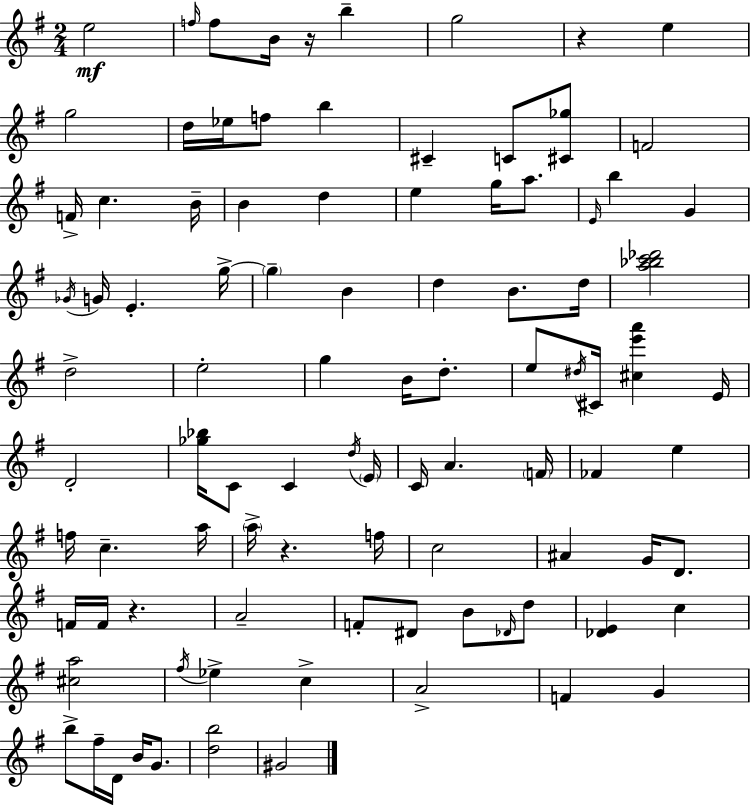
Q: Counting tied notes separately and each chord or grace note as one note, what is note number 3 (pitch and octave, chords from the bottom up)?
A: F5